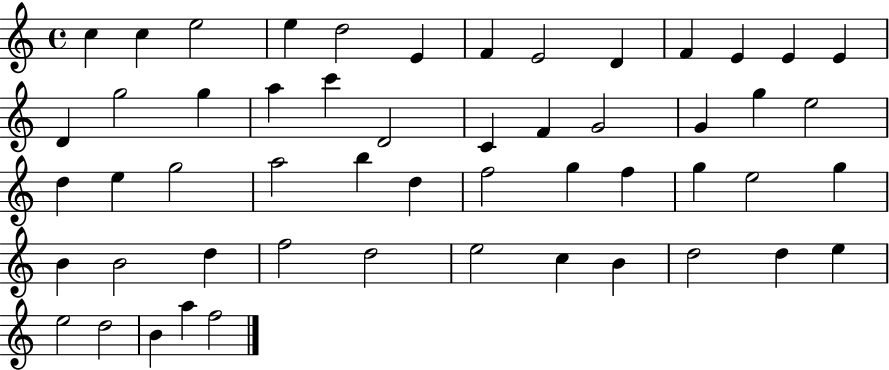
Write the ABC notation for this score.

X:1
T:
M:C
L:1/8
K:C
c2 c2 e4 | e2 d4 E2 | F2 E4 D2 | F2 E2 E2 E2 |
D2 g4 g2 | a2 c'2 D4 | C2 F2 G4 | G2 g2 e4 |
d2 e2 g4 | a4 b2 d2 | f4 g2 f2 | g2 e4 g2 |
B2 B4 d2 | f4 d4 | e4 c2 B2 | d4 d2 e2 |
e4 d4 | B2 a2 f4 |]